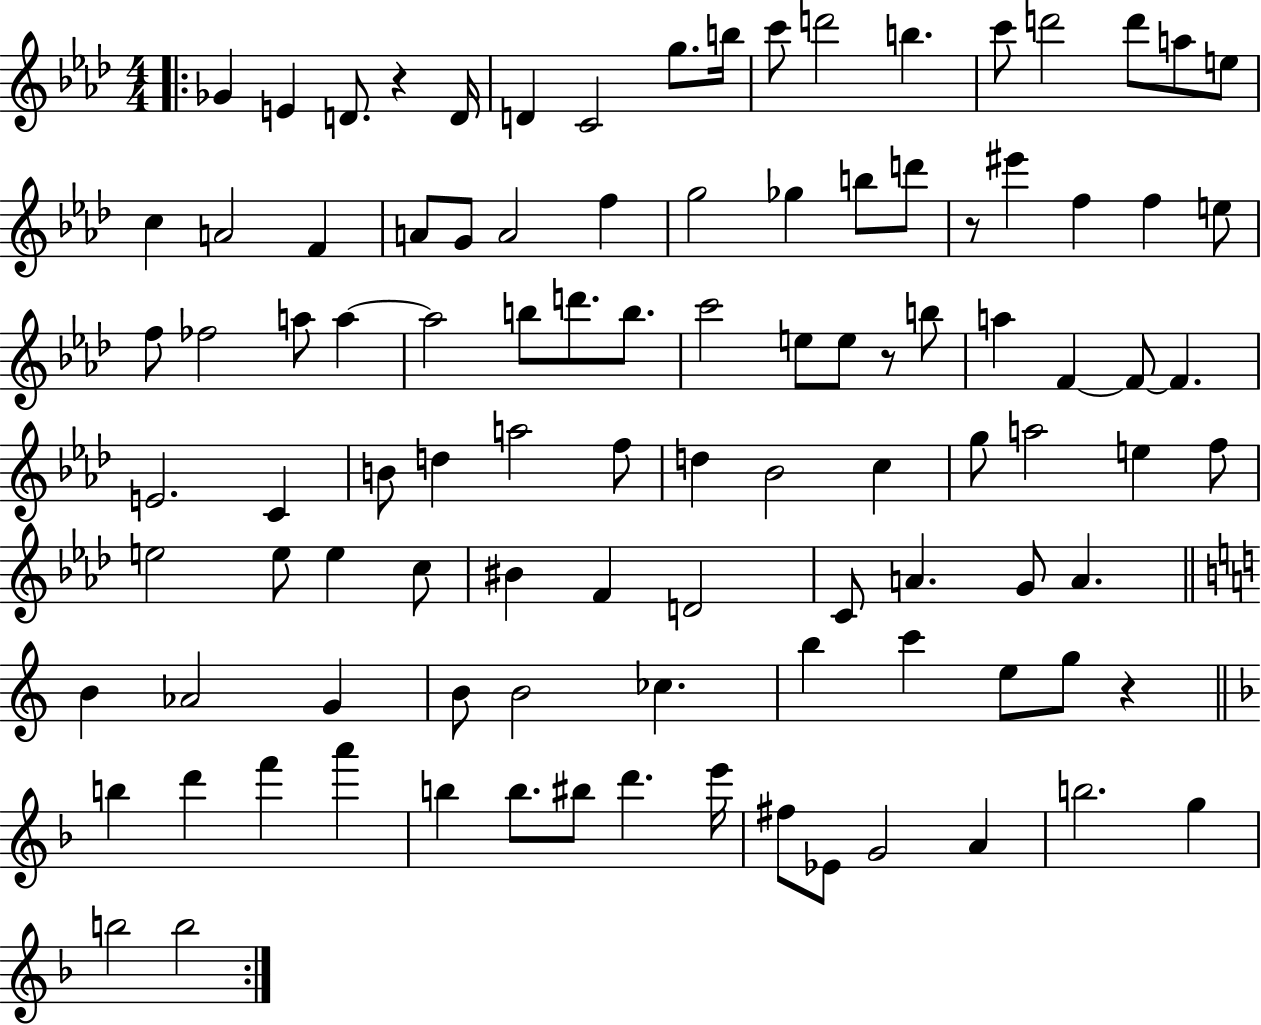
{
  \clef treble
  \numericTimeSignature
  \time 4/4
  \key aes \major
  \repeat volta 2 { \bar ".|:" ges'4 e'4 d'8. r4 d'16 | d'4 c'2 g''8. b''16 | c'''8 d'''2 b''4. | c'''8 d'''2 d'''8 a''8 e''8 | \break c''4 a'2 f'4 | a'8 g'8 a'2 f''4 | g''2 ges''4 b''8 d'''8 | r8 eis'''4 f''4 f''4 e''8 | \break f''8 fes''2 a''8 a''4~ | a''2 b''8 d'''8. b''8. | c'''2 e''8 e''8 r8 b''8 | a''4 f'4~ f'8~ f'4. | \break e'2. c'4 | b'8 d''4 a''2 f''8 | d''4 bes'2 c''4 | g''8 a''2 e''4 f''8 | \break e''2 e''8 e''4 c''8 | bis'4 f'4 d'2 | c'8 a'4. g'8 a'4. | \bar "||" \break \key c \major b'4 aes'2 g'4 | b'8 b'2 ces''4. | b''4 c'''4 e''8 g''8 r4 | \bar "||" \break \key f \major b''4 d'''4 f'''4 a'''4 | b''4 b''8. bis''8 d'''4. e'''16 | fis''8 ees'8 g'2 a'4 | b''2. g''4 | \break b''2 b''2 | }
}